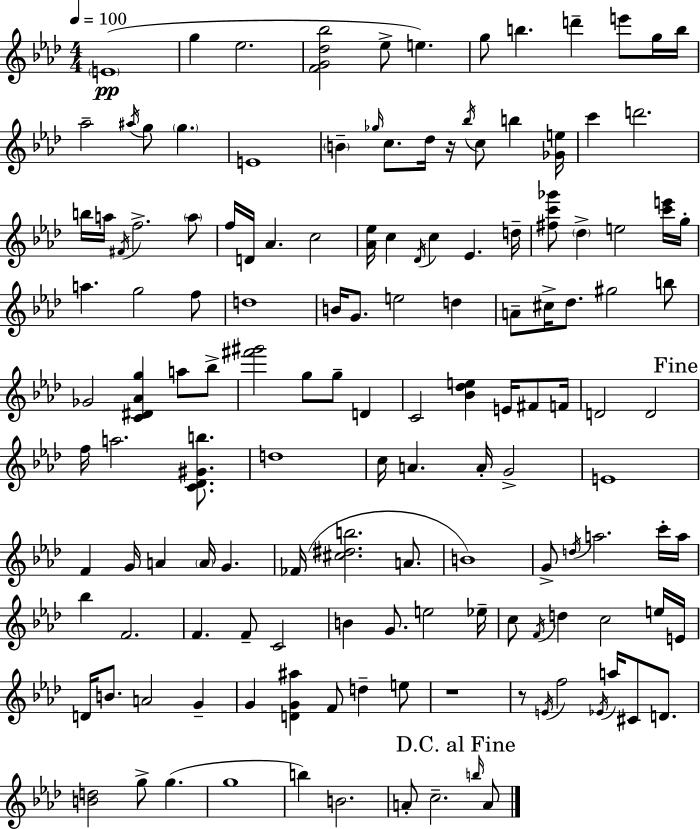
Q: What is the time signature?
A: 4/4